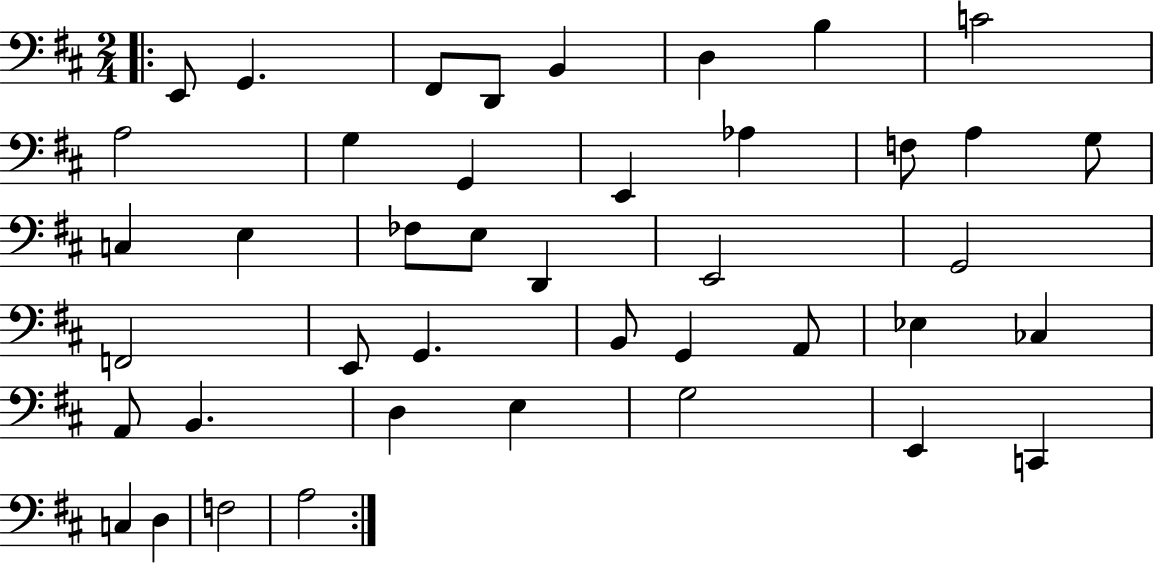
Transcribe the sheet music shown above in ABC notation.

X:1
T:
M:2/4
L:1/8
K:D clef=bass
|: E,, G,,3 | F,, D,, B,,2 | D,2 B,2 | =C4 |
A,4 | G,2 G,,2 | E,,2 _A,2 | =F, A,2 G, |
=C,2 E,2 | _F, E, D,,2 | E,,4 | G,,4 |
=F,,4 | E,, G,,3 | B,, G,,2 A,, | _E,2 _C,2 |
A,, B,,3 | D,2 E,2 | G,4 | E,,2 =C,,2 |
=C,2 D,2 | =F,4 | A,4 :|